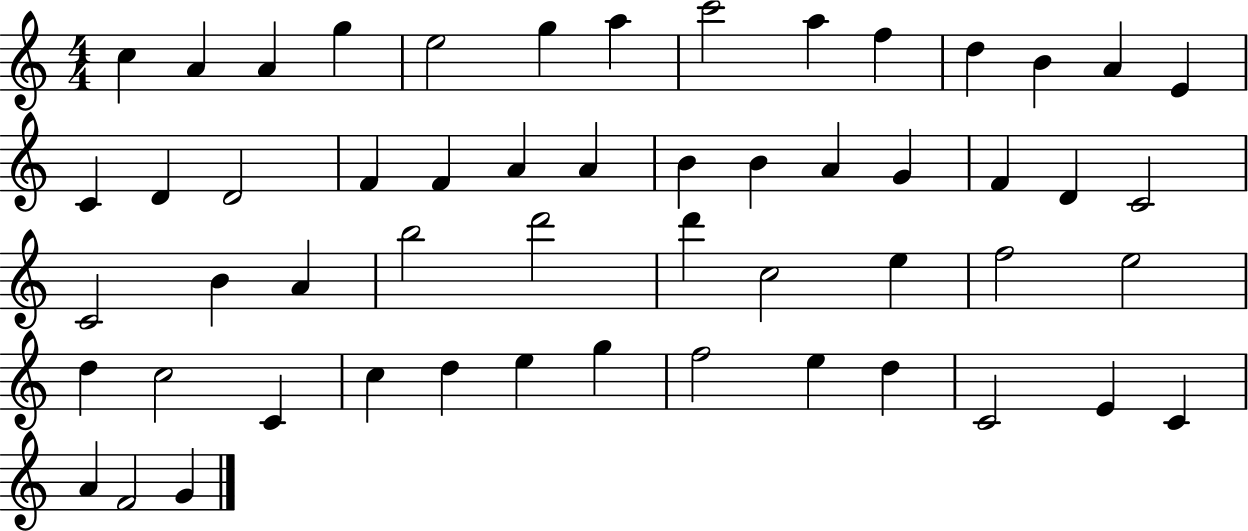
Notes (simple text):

C5/q A4/q A4/q G5/q E5/h G5/q A5/q C6/h A5/q F5/q D5/q B4/q A4/q E4/q C4/q D4/q D4/h F4/q F4/q A4/q A4/q B4/q B4/q A4/q G4/q F4/q D4/q C4/h C4/h B4/q A4/q B5/h D6/h D6/q C5/h E5/q F5/h E5/h D5/q C5/h C4/q C5/q D5/q E5/q G5/q F5/h E5/q D5/q C4/h E4/q C4/q A4/q F4/h G4/q